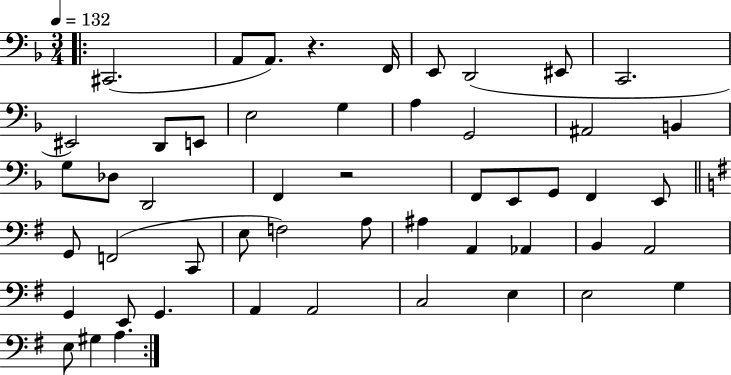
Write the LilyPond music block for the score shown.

{
  \clef bass
  \numericTimeSignature
  \time 3/4
  \key f \major
  \tempo 4 = 132
  \repeat volta 2 { \bar ".|:" cis,2.( | a,8 a,8.) r4. f,16 | e,8 d,2( eis,8 | c,2. | \break eis,2) d,8 e,8 | e2 g4 | a4 g,2 | ais,2 b,4 | \break g8 des8 d,2 | f,4 r2 | f,8 e,8 g,8 f,4 e,8 | \bar "||" \break \key g \major g,8 f,2( c,8 | e8 f2) a8 | ais4 a,4 aes,4 | b,4 a,2 | \break g,4 e,8 g,4. | a,4 a,2 | c2 e4 | e2 g4 | \break e8 gis4 a4. | }
}